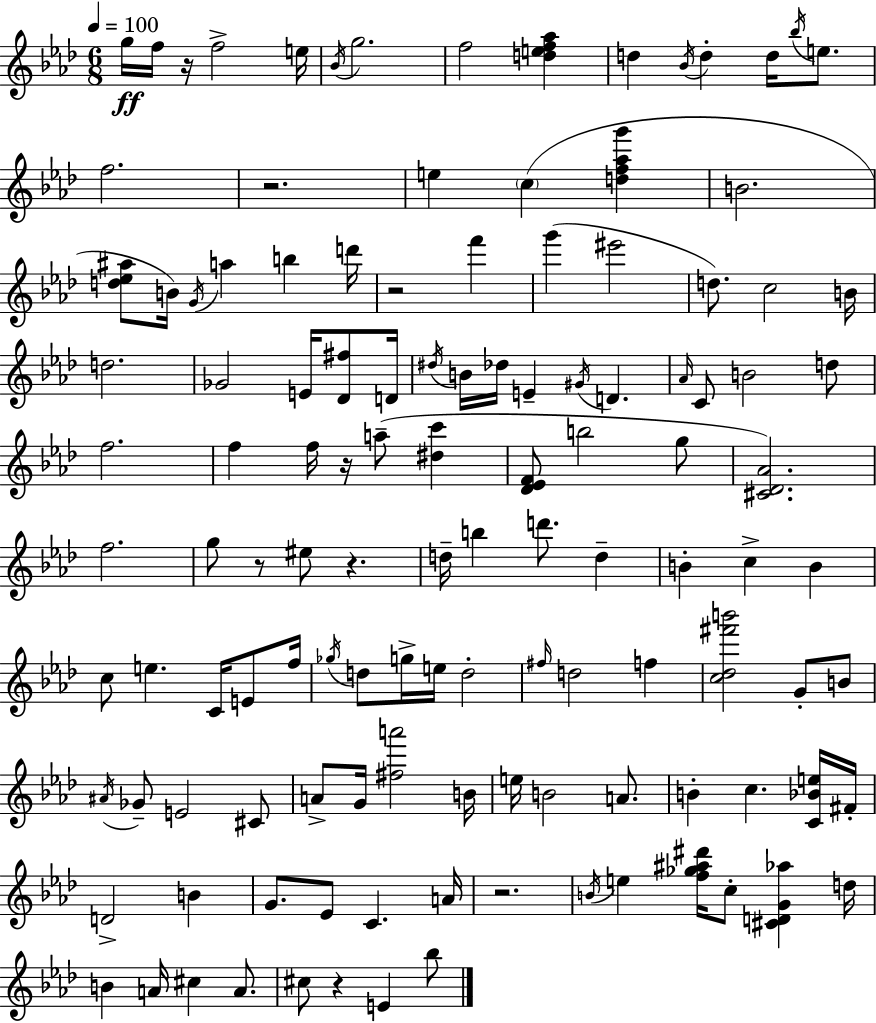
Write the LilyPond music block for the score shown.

{
  \clef treble
  \numericTimeSignature
  \time 6/8
  \key f \minor
  \tempo 4 = 100
  g''16\ff f''16 r16 f''2-> e''16 | \acciaccatura { bes'16 } g''2. | f''2 <d'' e'' f'' aes''>4 | d''4 \acciaccatura { bes'16 } d''4-. d''16 \acciaccatura { bes''16 } e''8. | \break f''2. | r2. | e''4 \parenthesize c''4( <d'' f'' aes'' g'''>4 | b'2. | \break <d'' ees'' ais''>8 b'16) \acciaccatura { g'16 } a''4 b''4 d'''16 | r2 f'''4 | g'''4( eis'''2 | d''8.) c''2 b'16 | \break d''2. | ges'2 e'16 <des' fis''>8 d'16 | \acciaccatura { dis''16 } b'16 des''16 e'4-- \acciaccatura { gis'16 } d'4. | \grace { aes'16 } c'8 b'2 d''8 | \break f''2. | f''4 f''16 r16 a''8--( <dis'' c'''>4 | <des' ees' f'>8 b''2 g''8 | <cis' des' aes'>2.) | \break f''2. | g''8 r8 eis''8 r4. | d''16-- b''4 d'''8. d''4-- | b'4-. c''4-> b'4 | \break c''8 e''4. c'16 e'8 f''16 | \acciaccatura { ges''16 } d''8 g''16-> e''16 d''2-. | \grace { fis''16 } d''2 f''4 | <c'' des'' fis''' b'''>2 g'8-. b'8 | \break \acciaccatura { ais'16 } ges'8-- e'2 cis'8 | a'8-> g'16 <fis'' a'''>2 b'16 | e''16 b'2 a'8. | b'4-. c''4. <c' bes' e''>16 fis'16-. | \break d'2-> b'4 | g'8. ees'8 c'4. a'16 | r2. | \acciaccatura { b'16 } e''4 <f'' ges'' ais'' dis'''>16 c''8-. <cis' d' g' aes''>4 d''16 | \break b'4 a'16 cis''4 a'8. | cis''8 r4 e'4 bes''8 | \bar "|."
}